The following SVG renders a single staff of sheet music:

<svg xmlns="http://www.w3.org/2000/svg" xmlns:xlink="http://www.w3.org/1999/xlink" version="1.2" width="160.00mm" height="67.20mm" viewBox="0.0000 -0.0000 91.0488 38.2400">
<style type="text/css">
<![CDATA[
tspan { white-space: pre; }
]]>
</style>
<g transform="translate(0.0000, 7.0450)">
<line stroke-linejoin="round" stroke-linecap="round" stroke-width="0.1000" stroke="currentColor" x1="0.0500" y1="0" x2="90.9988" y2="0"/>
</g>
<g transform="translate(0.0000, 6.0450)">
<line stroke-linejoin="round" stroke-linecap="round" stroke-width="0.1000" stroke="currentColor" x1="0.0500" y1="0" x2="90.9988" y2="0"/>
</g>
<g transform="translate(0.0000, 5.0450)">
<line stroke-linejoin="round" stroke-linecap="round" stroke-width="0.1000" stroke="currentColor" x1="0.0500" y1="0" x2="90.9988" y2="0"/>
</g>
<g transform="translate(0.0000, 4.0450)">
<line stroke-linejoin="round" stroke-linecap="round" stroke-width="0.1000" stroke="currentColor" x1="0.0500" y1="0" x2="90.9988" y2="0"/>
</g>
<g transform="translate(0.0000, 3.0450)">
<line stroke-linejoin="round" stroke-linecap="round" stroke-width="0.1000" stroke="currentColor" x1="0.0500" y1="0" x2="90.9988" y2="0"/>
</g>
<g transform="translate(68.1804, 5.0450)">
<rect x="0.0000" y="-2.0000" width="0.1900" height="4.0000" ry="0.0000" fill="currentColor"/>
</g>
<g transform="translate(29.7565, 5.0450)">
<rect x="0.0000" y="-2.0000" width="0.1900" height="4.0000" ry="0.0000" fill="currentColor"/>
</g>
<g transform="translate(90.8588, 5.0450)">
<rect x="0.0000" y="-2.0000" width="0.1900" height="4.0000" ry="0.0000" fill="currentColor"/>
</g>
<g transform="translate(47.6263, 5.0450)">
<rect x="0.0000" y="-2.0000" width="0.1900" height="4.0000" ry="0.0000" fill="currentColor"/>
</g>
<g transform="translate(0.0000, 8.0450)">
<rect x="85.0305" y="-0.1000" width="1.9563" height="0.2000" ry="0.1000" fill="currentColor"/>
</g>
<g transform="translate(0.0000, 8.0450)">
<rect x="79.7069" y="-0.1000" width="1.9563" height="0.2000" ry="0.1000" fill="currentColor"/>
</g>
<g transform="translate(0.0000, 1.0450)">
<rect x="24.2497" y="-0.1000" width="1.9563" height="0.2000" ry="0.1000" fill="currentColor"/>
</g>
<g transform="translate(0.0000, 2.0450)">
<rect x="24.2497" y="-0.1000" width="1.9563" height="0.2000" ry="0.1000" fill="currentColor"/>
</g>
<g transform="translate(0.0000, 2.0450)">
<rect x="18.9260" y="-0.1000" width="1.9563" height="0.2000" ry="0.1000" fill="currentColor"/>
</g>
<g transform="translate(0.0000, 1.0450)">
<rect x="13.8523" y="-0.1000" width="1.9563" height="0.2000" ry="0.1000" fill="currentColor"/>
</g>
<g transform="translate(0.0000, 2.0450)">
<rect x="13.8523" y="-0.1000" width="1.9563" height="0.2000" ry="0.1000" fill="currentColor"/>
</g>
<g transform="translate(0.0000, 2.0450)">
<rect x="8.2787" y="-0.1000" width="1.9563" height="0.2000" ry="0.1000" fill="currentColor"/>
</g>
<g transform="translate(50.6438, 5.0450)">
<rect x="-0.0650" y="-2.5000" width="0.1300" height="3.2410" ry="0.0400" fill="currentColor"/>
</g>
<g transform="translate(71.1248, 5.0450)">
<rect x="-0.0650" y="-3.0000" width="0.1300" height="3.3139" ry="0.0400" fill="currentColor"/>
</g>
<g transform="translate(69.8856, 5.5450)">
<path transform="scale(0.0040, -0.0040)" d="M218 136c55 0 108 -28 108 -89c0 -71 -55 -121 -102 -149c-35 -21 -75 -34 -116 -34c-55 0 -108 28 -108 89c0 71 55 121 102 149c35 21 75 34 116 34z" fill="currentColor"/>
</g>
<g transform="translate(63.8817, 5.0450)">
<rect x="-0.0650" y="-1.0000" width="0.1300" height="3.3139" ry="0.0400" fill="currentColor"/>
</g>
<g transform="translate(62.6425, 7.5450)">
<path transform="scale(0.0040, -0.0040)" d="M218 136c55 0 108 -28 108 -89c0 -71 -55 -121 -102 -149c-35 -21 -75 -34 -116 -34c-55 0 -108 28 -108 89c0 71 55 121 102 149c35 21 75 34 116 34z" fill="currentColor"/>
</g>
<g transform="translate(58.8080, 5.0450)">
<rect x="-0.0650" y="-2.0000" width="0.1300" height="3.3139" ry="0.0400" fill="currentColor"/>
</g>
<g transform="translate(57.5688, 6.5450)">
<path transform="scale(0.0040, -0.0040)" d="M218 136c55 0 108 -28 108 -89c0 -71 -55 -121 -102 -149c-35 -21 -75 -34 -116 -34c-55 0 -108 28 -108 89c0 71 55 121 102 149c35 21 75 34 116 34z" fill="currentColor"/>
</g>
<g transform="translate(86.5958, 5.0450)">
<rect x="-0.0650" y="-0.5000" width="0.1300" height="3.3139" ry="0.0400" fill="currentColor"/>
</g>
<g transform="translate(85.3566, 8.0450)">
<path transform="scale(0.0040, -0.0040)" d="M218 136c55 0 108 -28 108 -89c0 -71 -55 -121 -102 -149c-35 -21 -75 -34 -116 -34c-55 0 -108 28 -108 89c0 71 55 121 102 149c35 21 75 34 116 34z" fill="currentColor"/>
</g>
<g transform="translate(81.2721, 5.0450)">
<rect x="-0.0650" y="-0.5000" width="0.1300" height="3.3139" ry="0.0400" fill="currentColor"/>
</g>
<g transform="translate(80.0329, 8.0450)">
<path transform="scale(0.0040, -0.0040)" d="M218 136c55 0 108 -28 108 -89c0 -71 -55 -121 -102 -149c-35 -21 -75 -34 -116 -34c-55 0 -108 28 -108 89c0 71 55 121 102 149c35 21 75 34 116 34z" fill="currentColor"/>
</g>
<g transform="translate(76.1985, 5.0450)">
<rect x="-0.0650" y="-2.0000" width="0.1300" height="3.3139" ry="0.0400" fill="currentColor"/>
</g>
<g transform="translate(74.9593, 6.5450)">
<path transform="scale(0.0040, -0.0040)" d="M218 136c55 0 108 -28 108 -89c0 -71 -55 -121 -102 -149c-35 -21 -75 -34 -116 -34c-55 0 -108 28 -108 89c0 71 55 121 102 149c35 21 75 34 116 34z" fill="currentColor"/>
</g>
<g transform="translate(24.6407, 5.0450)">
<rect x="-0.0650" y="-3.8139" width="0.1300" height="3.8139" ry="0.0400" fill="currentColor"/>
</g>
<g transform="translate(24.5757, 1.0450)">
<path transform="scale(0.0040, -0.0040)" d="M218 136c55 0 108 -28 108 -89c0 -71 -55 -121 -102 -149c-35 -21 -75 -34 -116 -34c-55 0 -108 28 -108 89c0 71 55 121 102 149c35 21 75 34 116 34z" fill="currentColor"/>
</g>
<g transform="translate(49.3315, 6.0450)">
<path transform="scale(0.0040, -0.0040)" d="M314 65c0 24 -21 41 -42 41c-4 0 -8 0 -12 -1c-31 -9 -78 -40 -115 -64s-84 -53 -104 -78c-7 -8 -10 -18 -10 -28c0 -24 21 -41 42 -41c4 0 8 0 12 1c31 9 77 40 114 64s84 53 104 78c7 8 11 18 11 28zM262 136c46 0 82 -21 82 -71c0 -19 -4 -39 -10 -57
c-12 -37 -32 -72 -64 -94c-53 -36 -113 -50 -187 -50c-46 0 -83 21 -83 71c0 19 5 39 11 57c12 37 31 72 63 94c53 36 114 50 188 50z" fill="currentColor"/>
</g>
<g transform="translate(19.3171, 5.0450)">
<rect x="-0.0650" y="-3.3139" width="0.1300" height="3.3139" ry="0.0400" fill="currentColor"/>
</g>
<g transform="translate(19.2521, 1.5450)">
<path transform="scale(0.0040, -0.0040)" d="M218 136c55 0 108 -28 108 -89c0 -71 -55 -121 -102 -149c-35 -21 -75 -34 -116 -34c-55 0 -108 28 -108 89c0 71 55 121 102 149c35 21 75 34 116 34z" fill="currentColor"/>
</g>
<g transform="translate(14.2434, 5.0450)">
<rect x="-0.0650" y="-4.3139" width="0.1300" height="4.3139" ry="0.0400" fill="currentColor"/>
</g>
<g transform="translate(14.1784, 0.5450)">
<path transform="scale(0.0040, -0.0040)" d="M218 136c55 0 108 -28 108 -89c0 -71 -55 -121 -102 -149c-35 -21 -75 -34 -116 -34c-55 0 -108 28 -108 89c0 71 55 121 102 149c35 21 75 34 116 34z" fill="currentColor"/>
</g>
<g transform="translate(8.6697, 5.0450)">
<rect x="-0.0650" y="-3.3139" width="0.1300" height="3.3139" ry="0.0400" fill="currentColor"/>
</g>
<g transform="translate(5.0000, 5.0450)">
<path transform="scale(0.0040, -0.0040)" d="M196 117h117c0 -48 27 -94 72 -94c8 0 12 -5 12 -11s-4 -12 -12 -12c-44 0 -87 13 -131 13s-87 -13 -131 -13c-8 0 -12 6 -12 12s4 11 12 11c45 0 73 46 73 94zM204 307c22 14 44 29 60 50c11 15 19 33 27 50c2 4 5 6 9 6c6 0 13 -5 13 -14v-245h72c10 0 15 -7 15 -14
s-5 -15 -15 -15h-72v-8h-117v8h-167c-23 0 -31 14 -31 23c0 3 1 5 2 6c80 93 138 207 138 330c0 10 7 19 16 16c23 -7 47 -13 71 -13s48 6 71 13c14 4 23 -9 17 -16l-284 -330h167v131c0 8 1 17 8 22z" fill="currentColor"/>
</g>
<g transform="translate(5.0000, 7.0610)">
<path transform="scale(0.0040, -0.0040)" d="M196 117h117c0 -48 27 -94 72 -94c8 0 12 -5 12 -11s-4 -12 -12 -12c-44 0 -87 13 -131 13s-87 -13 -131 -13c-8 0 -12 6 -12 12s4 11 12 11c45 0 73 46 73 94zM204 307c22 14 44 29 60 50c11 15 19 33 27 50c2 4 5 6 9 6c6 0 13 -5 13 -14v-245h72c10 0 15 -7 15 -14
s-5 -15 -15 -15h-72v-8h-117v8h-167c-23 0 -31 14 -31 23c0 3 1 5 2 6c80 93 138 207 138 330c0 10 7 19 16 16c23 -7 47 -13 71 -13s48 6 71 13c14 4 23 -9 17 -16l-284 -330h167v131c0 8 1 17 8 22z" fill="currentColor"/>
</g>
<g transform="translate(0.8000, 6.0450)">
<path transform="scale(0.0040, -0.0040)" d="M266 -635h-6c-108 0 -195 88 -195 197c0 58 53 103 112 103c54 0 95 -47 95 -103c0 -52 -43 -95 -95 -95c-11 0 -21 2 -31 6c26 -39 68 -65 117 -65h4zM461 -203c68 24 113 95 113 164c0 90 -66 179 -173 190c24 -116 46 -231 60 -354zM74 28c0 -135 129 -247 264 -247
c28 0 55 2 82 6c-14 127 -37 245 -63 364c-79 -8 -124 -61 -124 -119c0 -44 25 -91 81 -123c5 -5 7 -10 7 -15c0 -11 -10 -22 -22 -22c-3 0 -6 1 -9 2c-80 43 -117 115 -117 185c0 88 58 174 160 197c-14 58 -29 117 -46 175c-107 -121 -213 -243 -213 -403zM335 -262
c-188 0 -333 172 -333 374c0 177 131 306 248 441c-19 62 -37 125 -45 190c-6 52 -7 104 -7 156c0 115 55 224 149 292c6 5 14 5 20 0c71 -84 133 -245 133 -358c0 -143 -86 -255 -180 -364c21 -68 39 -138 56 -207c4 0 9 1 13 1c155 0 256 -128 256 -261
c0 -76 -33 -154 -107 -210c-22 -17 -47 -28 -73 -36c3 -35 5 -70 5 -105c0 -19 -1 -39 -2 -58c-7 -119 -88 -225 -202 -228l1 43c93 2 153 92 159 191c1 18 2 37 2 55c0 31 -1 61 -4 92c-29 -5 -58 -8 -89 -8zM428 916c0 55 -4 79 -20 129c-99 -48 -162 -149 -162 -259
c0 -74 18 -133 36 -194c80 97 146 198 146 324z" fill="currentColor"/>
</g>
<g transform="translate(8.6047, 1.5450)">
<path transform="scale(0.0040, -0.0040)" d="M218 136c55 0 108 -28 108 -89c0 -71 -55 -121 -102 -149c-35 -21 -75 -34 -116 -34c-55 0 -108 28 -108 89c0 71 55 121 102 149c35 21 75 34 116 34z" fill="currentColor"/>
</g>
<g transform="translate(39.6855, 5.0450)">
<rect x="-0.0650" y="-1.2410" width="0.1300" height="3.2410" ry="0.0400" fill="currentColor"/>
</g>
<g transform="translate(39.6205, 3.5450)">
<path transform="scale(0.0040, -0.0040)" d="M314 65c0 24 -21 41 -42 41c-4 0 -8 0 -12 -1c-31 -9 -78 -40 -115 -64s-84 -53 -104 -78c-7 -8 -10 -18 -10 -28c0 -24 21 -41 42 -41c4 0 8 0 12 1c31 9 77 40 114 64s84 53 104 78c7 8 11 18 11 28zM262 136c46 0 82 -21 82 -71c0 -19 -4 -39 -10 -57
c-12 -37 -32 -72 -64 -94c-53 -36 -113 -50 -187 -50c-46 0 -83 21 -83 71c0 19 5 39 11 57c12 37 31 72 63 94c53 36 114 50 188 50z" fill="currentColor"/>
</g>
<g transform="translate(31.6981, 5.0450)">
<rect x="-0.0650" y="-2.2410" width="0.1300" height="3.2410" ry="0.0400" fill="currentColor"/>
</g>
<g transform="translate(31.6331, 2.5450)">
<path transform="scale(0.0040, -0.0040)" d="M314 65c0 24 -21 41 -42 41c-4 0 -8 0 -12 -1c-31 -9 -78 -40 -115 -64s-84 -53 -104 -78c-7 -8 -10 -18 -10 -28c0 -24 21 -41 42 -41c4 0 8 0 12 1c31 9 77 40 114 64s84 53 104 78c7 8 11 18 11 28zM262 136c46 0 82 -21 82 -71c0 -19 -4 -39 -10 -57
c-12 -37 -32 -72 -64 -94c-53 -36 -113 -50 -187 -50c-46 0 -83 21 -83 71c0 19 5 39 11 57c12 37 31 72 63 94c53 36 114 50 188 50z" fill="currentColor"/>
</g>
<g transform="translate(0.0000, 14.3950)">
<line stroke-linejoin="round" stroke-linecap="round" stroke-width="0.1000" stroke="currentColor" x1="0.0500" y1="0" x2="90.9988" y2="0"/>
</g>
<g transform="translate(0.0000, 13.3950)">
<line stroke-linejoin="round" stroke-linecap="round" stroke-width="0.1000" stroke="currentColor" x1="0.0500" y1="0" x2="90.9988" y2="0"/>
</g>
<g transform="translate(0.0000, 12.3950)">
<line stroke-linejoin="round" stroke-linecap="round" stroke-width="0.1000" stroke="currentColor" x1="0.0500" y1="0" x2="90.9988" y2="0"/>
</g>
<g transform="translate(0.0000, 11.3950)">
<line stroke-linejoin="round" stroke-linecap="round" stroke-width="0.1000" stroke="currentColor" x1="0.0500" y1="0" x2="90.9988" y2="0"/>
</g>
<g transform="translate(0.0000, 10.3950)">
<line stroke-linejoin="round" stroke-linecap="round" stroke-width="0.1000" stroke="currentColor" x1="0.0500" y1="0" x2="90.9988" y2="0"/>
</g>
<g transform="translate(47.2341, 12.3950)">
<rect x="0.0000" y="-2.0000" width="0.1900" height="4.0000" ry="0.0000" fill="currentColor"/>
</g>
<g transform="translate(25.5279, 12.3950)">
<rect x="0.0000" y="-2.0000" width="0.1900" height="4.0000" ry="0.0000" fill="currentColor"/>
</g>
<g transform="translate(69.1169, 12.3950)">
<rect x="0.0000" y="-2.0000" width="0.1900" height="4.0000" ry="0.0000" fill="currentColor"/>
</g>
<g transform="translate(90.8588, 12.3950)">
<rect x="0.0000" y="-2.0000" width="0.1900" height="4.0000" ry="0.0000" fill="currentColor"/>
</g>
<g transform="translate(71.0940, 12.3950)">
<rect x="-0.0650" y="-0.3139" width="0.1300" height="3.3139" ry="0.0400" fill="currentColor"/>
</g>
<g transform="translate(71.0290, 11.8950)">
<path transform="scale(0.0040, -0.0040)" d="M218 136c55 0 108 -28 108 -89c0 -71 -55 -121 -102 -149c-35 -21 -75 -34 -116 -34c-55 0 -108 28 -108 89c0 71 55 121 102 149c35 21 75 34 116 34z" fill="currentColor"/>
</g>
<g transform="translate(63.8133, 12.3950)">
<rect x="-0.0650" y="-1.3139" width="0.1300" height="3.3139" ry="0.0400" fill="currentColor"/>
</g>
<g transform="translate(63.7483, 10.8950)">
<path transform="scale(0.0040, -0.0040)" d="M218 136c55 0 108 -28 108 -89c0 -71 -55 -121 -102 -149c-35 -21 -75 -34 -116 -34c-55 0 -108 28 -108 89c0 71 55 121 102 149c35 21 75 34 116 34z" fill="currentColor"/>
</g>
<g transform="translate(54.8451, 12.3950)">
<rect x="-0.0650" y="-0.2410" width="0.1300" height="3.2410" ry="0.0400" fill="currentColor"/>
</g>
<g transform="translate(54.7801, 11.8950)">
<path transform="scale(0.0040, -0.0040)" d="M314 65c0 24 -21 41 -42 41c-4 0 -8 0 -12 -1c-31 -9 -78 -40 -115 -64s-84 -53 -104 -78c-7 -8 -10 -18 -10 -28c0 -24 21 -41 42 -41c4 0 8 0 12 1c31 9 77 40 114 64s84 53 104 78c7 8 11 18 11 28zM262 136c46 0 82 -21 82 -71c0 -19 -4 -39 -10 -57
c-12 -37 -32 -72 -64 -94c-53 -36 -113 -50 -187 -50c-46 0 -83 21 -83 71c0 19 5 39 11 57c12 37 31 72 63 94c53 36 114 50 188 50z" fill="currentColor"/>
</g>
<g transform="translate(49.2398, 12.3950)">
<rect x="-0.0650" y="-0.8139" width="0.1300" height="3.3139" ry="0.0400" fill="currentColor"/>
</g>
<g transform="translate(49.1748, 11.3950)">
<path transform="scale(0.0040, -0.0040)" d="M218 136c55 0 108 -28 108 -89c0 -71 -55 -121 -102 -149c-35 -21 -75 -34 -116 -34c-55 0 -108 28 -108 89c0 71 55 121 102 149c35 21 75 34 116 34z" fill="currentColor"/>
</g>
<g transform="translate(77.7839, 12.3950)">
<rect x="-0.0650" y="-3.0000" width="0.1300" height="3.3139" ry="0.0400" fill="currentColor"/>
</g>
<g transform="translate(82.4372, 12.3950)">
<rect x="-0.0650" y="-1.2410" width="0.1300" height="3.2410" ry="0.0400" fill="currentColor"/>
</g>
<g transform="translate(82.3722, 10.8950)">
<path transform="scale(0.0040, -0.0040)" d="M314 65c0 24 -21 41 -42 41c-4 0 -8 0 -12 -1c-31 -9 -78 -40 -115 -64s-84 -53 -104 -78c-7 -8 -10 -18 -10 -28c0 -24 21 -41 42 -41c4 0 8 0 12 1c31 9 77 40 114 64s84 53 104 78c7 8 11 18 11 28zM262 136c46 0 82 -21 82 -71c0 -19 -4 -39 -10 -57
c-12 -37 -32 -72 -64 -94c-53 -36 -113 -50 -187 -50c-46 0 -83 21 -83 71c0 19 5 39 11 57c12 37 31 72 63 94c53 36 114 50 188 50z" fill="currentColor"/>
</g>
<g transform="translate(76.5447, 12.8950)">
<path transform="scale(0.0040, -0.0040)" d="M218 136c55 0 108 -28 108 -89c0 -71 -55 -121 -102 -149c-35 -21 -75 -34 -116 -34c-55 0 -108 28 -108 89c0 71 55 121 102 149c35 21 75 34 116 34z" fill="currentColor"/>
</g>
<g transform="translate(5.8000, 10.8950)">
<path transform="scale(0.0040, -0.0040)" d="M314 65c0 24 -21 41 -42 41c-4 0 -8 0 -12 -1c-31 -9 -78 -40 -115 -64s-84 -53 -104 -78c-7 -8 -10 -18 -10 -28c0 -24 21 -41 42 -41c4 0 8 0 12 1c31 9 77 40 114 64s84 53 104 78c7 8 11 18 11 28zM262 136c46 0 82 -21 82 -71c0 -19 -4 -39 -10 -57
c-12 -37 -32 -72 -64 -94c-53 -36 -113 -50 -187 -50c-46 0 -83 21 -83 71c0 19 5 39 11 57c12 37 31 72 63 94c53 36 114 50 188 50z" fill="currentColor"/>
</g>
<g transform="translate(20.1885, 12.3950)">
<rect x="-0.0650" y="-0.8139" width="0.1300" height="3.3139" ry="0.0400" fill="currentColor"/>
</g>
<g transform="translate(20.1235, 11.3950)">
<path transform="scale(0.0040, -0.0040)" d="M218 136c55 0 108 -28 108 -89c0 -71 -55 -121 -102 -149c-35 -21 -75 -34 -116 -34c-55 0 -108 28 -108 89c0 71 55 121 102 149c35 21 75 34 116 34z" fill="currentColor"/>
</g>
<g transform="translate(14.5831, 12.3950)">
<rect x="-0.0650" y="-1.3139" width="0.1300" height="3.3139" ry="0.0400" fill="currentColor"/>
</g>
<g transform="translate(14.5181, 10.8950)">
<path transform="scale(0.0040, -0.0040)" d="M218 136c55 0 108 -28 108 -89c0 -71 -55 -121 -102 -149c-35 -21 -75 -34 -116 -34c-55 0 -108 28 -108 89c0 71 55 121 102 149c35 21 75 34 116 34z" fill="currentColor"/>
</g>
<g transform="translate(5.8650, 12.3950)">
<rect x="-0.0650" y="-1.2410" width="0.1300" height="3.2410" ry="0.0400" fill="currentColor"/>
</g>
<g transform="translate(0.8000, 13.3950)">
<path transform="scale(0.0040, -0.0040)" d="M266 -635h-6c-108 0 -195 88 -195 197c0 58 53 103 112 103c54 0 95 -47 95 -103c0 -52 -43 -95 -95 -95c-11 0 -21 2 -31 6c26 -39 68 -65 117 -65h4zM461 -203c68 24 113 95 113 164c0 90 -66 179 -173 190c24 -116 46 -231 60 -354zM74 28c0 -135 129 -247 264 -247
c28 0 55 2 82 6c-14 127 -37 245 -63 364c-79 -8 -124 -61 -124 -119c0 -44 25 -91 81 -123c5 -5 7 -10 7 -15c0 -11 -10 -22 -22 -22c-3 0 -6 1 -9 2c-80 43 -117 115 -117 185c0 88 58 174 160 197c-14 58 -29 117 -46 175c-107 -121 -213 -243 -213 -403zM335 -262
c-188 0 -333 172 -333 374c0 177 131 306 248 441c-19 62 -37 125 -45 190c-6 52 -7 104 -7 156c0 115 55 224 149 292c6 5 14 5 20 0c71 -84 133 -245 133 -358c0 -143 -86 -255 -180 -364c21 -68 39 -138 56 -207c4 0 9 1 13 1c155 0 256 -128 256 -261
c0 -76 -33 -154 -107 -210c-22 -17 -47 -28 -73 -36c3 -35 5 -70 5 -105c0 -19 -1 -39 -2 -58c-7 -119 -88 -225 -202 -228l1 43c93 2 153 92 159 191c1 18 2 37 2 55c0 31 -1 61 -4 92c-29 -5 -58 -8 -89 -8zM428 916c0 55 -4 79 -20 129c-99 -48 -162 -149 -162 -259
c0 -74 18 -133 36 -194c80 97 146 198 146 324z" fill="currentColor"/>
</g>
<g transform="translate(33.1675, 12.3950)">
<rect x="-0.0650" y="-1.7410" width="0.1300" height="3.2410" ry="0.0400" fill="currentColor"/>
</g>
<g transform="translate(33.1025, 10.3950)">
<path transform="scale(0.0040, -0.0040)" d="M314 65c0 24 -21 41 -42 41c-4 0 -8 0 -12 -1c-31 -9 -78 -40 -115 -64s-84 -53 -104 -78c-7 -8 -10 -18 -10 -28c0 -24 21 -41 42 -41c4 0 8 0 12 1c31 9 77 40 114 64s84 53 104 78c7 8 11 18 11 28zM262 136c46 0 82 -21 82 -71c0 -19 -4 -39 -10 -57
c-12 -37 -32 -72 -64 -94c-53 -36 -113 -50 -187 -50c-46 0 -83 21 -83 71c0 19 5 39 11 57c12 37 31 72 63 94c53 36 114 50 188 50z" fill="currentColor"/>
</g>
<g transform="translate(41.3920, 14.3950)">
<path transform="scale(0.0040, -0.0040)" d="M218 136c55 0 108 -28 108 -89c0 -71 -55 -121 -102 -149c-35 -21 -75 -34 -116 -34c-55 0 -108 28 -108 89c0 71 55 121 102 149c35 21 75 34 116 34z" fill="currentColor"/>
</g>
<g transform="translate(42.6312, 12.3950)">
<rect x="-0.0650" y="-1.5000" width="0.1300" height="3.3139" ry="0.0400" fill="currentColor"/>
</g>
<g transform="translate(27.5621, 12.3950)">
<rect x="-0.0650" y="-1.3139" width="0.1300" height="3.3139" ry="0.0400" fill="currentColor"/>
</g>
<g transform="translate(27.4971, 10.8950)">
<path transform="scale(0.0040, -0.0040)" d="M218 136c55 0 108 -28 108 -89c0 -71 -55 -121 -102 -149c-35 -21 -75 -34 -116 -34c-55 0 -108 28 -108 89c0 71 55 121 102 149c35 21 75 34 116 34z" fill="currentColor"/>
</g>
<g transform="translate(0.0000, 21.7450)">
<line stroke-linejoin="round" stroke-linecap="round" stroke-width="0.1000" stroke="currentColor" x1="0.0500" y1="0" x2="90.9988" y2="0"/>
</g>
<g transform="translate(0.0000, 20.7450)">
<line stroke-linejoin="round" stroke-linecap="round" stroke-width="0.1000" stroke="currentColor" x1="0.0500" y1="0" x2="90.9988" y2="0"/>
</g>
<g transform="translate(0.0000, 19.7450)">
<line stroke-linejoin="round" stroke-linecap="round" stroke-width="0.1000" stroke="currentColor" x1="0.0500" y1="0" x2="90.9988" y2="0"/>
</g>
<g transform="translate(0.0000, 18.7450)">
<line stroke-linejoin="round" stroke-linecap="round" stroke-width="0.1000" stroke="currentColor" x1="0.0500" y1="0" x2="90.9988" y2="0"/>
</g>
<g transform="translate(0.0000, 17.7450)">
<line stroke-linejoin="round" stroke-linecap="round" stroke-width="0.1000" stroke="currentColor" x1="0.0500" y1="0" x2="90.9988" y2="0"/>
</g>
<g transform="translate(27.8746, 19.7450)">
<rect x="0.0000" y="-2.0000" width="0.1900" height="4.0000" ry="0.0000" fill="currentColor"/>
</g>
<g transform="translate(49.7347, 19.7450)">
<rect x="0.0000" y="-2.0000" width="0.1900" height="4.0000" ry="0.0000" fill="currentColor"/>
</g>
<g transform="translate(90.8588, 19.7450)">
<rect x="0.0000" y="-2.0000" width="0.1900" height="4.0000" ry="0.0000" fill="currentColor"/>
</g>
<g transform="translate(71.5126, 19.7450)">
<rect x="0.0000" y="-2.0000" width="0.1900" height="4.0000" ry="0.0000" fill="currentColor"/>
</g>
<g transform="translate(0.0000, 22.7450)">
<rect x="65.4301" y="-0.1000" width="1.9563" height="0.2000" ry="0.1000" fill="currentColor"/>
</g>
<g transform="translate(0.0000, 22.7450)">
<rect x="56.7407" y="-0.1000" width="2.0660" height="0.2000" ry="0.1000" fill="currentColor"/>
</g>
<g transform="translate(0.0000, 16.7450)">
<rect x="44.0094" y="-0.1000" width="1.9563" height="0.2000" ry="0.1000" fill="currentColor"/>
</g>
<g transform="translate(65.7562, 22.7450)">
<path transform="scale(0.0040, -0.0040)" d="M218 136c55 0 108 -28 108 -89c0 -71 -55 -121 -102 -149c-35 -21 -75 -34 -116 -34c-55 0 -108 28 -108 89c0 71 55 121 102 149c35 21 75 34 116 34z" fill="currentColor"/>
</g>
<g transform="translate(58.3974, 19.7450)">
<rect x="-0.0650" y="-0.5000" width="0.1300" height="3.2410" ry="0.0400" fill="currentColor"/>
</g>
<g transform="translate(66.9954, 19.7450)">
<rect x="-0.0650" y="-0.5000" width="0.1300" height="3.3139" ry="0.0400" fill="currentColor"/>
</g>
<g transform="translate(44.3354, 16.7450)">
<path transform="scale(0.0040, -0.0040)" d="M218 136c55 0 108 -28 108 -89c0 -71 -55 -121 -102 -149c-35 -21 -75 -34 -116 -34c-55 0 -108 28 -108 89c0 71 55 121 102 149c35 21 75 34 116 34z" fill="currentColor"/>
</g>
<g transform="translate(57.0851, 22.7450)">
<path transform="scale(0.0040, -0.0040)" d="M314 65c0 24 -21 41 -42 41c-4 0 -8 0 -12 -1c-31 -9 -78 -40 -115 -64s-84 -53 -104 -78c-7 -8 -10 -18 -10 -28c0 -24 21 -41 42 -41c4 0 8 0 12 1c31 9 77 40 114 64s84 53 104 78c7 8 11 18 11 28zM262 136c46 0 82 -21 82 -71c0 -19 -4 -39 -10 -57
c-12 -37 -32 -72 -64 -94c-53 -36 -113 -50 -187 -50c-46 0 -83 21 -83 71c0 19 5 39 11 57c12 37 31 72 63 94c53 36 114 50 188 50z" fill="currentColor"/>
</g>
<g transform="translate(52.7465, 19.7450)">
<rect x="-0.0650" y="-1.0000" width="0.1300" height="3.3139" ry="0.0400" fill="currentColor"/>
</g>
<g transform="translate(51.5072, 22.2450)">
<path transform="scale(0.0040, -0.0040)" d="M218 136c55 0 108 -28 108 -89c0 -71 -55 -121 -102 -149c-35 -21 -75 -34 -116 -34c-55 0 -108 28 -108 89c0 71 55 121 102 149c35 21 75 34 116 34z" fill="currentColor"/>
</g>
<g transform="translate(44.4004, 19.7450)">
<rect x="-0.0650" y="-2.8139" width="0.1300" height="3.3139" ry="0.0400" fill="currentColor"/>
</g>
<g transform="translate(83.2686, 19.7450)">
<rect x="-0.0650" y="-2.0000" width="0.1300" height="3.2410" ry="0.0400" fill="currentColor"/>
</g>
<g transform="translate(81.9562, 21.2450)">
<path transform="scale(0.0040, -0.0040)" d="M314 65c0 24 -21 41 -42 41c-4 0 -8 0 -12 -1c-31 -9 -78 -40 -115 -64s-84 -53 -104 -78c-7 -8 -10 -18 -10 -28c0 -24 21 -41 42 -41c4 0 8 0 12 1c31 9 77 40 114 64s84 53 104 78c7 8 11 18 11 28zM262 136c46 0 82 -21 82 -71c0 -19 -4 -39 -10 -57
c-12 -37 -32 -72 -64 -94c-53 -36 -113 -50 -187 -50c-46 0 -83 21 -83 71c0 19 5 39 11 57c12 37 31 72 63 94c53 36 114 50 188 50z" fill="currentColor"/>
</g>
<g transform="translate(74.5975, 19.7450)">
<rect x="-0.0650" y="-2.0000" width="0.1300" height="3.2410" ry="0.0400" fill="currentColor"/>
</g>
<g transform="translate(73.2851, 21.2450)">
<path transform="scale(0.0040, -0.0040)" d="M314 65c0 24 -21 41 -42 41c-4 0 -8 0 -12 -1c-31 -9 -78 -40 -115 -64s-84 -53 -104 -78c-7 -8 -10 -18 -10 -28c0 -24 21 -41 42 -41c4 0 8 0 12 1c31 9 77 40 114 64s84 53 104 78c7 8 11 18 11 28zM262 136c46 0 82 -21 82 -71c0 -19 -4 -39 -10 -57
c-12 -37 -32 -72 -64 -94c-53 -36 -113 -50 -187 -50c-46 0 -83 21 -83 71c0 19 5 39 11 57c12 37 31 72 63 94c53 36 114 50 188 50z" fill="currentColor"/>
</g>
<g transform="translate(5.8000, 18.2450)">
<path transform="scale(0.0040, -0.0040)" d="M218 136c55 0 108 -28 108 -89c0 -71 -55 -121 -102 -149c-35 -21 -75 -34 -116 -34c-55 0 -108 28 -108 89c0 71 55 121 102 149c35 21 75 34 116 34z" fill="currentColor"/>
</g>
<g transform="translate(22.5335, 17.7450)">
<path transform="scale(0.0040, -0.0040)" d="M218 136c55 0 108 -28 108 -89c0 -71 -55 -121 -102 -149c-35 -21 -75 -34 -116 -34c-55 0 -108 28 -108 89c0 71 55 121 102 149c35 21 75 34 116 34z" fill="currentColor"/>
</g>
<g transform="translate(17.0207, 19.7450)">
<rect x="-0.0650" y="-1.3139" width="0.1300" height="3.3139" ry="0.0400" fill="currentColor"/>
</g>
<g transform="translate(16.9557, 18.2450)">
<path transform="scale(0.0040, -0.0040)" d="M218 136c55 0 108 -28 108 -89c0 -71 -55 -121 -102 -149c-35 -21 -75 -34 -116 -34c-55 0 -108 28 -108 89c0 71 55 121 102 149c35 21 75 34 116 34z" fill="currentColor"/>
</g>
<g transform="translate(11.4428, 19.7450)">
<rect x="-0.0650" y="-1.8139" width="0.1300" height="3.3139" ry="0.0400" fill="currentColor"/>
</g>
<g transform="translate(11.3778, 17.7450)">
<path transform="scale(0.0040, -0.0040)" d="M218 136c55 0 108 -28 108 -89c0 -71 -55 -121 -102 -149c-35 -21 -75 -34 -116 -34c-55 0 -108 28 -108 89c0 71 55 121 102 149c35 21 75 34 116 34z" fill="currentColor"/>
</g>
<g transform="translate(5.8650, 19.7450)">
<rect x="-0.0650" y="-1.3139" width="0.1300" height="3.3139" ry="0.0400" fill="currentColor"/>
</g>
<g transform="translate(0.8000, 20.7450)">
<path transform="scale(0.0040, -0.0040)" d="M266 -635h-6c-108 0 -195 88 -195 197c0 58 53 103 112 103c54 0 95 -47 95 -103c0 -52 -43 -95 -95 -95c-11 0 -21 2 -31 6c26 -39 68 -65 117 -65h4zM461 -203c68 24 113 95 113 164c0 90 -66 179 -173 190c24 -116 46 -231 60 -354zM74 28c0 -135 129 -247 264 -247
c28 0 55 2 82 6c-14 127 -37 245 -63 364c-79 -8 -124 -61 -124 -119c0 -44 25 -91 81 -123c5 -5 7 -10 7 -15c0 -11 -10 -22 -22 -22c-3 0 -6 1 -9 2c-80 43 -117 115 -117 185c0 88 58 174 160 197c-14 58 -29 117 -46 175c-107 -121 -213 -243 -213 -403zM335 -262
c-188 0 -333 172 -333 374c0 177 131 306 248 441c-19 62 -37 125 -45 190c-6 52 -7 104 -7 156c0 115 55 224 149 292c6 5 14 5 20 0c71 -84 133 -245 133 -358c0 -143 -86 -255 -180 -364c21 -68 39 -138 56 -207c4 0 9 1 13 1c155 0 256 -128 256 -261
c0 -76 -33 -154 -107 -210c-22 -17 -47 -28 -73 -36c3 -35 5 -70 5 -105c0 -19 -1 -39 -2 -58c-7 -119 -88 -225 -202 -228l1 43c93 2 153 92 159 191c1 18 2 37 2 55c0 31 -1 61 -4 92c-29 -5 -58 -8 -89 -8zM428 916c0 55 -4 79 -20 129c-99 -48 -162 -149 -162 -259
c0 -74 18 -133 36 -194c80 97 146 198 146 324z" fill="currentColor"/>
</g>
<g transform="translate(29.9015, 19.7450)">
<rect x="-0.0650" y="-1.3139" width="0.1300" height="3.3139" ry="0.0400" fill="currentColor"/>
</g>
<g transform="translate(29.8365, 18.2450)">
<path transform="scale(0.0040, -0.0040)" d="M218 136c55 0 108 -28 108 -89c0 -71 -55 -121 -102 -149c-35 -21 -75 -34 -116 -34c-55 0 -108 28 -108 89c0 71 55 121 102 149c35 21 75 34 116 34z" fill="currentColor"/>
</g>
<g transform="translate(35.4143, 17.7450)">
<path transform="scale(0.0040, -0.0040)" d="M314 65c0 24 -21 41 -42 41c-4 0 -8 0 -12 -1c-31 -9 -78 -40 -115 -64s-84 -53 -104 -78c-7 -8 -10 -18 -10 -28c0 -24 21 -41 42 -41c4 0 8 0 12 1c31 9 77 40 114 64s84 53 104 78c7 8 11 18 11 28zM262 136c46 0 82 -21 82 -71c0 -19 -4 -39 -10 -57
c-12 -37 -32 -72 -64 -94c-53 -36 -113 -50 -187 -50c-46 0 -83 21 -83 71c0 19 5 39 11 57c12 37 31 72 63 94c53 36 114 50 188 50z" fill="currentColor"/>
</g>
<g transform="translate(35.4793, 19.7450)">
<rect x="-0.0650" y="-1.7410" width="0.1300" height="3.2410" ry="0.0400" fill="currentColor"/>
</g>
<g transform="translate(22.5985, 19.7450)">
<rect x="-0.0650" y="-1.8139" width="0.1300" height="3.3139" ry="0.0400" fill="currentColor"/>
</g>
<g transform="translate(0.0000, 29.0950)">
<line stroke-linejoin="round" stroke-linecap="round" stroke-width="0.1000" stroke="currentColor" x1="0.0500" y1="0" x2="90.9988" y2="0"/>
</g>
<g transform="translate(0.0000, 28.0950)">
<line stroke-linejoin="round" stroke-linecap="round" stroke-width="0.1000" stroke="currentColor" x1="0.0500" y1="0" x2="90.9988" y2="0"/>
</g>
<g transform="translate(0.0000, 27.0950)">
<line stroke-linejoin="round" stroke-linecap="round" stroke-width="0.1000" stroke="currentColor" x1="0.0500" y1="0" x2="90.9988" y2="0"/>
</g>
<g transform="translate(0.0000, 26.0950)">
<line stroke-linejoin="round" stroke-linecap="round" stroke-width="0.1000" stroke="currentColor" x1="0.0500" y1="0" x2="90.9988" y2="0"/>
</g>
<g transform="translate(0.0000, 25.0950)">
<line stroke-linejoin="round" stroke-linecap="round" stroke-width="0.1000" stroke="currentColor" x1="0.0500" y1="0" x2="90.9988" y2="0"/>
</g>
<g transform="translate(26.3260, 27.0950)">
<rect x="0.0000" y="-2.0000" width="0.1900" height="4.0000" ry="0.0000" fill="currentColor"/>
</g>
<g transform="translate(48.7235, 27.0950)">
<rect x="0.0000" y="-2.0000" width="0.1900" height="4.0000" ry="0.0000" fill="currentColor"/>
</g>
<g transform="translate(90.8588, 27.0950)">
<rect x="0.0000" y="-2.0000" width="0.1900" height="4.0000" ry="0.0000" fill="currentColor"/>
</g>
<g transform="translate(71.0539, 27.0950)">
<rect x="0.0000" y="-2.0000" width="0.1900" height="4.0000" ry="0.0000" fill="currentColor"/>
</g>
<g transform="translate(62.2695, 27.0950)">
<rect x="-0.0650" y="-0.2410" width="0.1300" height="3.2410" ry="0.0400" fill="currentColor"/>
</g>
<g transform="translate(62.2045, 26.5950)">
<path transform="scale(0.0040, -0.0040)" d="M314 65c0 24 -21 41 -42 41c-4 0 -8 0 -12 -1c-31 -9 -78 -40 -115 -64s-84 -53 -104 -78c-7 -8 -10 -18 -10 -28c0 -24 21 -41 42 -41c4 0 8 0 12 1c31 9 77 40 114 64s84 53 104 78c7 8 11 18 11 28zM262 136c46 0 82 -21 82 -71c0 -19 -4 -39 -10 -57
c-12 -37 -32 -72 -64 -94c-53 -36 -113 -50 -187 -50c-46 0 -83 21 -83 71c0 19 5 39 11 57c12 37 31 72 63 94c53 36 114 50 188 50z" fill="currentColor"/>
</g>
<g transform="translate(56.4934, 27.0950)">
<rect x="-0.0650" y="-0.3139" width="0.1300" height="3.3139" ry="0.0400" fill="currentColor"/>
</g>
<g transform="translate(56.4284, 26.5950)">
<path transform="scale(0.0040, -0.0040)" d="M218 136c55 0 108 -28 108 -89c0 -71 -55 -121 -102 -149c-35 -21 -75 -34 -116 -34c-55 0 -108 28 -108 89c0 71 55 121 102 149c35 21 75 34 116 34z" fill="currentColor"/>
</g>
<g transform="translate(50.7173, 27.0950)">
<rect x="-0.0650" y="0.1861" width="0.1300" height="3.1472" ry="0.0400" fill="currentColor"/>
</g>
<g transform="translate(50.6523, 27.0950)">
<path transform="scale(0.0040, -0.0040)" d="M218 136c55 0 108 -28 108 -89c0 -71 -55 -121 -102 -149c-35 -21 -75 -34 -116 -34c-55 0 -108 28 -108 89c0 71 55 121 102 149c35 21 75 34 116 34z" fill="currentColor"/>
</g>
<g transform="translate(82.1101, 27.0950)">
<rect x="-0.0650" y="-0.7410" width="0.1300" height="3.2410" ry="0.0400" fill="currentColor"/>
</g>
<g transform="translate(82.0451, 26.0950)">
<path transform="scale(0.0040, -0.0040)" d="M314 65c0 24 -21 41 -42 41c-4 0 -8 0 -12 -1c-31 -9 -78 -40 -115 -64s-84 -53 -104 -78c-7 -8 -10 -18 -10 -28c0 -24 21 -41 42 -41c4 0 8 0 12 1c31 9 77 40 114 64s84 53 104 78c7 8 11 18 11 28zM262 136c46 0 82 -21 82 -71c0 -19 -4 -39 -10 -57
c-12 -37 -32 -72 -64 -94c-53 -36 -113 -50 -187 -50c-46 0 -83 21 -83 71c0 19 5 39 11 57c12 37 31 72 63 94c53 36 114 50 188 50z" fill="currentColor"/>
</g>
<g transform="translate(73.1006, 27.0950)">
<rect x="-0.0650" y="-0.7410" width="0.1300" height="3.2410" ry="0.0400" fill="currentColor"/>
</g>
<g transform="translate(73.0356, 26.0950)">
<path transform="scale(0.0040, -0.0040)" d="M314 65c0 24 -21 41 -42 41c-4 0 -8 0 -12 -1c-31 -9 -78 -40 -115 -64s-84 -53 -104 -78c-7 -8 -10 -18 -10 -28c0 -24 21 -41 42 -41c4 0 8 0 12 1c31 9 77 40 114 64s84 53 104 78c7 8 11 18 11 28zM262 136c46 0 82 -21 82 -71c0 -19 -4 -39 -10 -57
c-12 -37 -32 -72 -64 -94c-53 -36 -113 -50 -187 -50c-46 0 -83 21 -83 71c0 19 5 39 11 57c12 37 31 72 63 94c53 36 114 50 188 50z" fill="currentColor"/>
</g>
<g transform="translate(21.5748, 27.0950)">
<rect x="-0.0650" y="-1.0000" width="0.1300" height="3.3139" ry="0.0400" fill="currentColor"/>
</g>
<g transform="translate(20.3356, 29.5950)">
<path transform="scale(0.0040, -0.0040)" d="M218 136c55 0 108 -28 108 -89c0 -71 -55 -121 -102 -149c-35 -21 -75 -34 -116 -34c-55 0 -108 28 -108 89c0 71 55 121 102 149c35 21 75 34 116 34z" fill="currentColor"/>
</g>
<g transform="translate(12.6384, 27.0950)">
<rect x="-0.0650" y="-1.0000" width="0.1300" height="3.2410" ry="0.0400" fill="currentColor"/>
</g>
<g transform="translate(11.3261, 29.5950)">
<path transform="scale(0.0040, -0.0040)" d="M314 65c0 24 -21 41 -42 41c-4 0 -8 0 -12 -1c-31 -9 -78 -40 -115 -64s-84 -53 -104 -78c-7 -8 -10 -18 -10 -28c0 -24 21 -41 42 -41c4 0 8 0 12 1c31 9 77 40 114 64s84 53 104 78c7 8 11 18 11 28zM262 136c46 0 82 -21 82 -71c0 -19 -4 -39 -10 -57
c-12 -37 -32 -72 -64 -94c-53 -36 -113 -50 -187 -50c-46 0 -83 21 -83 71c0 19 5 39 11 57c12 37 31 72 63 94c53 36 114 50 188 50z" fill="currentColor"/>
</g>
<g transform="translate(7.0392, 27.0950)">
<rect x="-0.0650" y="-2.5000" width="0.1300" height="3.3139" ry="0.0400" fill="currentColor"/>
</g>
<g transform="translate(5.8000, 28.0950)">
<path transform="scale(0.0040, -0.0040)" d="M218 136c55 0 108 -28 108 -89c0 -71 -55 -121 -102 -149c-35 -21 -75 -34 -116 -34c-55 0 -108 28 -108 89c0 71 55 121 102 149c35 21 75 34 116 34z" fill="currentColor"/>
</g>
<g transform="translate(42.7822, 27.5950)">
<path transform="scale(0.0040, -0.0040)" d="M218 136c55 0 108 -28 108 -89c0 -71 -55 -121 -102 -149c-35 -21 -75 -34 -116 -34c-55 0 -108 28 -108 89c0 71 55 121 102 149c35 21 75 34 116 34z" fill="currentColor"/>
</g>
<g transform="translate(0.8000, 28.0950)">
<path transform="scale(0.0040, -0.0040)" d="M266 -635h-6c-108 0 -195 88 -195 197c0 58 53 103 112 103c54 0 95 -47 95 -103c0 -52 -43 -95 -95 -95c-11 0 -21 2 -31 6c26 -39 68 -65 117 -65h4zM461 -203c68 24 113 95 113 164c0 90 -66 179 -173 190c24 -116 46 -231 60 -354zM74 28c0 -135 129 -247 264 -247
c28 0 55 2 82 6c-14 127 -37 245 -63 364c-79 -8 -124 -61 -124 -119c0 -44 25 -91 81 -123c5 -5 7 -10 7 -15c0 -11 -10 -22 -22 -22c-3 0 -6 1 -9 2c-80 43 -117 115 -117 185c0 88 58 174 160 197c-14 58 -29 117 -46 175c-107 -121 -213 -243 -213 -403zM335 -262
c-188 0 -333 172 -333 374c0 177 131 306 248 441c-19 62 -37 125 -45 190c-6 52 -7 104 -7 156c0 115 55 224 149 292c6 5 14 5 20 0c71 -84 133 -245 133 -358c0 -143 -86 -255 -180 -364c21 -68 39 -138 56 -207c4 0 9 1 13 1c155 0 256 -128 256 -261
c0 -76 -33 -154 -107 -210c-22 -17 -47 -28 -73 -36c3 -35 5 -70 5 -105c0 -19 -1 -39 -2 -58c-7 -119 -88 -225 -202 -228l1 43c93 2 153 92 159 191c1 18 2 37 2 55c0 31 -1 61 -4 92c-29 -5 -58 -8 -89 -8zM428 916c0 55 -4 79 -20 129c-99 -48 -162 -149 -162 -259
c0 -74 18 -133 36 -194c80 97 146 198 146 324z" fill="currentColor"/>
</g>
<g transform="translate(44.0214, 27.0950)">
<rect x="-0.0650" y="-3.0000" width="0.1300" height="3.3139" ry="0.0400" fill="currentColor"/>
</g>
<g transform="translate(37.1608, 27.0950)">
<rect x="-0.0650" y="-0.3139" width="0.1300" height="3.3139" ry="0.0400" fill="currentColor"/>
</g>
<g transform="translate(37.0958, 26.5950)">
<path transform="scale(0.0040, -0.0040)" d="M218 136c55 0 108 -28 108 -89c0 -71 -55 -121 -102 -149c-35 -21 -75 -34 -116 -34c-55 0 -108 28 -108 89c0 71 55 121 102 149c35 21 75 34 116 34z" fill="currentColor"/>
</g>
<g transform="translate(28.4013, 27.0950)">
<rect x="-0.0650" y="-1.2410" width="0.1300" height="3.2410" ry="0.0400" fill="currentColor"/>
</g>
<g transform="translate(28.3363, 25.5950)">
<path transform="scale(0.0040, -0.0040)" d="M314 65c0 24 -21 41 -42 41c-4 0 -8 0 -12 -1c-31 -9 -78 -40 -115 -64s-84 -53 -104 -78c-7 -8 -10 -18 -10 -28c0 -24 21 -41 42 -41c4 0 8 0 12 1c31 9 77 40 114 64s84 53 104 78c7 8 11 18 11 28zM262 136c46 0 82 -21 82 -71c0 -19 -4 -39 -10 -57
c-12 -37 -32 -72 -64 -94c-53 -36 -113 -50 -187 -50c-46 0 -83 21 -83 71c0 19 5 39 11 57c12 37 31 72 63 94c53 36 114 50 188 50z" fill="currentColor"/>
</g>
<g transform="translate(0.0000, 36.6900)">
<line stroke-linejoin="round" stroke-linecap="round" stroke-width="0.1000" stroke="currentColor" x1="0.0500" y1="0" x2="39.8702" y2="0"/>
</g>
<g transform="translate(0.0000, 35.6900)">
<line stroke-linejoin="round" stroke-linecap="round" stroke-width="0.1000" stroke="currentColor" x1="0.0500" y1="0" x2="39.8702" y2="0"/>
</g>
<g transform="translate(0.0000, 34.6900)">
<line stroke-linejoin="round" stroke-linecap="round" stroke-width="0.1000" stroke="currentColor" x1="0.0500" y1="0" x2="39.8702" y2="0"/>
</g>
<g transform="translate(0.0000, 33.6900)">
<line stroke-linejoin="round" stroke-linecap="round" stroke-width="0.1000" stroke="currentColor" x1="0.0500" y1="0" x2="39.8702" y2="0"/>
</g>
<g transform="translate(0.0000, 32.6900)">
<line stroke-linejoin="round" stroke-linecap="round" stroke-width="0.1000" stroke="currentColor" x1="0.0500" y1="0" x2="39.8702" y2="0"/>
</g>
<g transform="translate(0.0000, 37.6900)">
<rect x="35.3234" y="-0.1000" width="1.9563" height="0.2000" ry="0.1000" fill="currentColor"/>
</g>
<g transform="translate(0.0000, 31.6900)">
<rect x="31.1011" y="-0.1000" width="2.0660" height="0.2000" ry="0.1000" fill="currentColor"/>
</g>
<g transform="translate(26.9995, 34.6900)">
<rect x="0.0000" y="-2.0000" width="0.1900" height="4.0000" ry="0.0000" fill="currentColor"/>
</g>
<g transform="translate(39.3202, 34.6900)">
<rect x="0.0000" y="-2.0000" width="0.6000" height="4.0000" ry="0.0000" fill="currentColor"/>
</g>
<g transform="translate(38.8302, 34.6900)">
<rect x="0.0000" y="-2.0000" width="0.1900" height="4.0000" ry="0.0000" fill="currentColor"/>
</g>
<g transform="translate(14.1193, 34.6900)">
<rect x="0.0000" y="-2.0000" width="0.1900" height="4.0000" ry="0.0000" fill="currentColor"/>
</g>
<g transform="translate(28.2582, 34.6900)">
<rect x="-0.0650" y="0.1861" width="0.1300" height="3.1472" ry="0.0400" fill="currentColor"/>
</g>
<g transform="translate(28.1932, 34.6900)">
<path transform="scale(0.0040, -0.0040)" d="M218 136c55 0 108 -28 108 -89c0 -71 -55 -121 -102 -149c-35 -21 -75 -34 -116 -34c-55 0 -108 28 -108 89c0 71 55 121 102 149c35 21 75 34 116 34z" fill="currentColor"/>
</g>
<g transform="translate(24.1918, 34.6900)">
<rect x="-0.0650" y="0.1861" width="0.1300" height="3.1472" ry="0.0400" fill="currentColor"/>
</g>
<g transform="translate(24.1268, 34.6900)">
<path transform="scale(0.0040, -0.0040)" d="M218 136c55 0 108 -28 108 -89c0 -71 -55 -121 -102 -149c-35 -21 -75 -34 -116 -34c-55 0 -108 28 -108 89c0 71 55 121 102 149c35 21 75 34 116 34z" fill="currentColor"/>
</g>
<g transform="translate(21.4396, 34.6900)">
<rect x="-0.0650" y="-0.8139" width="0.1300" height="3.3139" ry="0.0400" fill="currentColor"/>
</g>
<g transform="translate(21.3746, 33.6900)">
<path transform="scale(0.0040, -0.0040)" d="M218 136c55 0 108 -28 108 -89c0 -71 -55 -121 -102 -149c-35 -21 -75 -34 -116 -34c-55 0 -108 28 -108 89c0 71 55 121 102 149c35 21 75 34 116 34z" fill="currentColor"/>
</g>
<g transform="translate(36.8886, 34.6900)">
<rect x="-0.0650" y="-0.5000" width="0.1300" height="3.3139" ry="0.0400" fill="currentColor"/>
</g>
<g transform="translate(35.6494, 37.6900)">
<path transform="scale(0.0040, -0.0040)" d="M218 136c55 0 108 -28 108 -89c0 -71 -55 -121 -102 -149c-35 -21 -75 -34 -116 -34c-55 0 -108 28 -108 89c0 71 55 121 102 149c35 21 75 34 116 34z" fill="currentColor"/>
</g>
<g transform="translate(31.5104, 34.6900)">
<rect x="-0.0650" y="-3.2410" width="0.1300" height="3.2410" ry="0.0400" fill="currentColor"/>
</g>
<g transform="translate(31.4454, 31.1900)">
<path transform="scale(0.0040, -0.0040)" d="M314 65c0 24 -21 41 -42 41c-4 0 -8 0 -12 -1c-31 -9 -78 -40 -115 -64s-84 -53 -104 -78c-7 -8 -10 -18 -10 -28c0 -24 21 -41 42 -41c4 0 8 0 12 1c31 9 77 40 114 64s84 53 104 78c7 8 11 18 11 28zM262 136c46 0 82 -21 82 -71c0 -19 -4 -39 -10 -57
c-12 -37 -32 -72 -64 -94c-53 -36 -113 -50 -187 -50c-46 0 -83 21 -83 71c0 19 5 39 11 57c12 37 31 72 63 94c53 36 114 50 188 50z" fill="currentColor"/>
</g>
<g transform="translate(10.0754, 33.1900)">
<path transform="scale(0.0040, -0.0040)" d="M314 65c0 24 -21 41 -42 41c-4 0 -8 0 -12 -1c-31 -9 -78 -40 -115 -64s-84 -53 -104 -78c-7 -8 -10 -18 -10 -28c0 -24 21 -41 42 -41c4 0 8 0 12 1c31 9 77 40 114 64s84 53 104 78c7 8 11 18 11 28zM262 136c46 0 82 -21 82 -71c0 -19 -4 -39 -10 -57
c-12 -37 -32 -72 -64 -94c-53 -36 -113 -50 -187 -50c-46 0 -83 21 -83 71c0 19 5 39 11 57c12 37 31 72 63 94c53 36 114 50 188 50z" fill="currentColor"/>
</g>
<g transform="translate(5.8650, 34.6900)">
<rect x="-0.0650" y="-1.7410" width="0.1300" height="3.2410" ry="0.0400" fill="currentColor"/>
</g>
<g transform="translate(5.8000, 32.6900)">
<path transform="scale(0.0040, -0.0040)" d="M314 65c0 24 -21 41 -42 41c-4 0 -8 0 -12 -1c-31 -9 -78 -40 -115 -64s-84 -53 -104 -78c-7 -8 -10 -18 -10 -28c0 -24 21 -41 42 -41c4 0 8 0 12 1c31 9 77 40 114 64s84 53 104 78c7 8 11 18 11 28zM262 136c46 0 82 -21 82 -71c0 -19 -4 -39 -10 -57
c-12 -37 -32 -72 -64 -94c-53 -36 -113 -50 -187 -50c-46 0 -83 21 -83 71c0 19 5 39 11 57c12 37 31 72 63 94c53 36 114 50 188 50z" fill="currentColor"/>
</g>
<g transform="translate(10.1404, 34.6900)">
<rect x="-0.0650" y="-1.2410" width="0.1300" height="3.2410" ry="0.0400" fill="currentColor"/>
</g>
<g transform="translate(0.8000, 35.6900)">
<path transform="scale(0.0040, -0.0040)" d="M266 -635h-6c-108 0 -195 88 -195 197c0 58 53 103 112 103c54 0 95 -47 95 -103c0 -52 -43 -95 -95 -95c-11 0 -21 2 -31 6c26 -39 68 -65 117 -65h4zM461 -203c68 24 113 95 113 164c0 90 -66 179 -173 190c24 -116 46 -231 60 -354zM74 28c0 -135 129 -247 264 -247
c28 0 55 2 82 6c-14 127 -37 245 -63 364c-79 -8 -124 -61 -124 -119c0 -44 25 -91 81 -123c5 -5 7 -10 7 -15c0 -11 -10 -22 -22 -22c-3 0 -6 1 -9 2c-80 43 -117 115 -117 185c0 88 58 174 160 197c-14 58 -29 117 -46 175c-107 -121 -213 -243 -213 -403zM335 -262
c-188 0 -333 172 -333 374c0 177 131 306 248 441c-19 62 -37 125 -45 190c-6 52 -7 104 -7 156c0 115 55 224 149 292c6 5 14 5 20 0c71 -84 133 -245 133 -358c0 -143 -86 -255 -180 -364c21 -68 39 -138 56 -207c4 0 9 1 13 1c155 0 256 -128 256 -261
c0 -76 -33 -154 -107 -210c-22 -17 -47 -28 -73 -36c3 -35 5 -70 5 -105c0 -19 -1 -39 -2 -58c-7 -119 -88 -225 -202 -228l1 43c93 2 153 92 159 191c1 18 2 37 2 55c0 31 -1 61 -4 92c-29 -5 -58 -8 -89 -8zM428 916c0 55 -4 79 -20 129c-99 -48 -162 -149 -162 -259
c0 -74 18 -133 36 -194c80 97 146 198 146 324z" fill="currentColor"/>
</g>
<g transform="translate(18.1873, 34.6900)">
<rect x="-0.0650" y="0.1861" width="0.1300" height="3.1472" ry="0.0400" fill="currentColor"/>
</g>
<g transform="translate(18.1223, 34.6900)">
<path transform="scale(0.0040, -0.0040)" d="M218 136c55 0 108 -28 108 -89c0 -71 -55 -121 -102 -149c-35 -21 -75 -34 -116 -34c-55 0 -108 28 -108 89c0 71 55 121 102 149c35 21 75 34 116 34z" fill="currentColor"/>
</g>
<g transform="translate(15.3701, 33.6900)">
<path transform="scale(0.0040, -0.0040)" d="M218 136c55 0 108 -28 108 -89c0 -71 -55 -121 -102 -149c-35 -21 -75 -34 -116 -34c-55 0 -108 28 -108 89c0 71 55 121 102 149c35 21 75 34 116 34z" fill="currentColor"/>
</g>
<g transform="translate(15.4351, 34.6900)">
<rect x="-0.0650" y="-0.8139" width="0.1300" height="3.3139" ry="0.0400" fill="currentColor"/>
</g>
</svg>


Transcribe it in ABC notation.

X:1
T:
M:4/4
L:1/8
K:C
b2 d'2 b2 c'2 | g4 e4 | G4 F2 D2 | A2 F2 C2 C2 |
e4 e2 d2 | e2 f4 E2 | d2 c4 e2 | c2 A2 e4 |
e2 f2 e2 f2 | e2 f4 a2 | D2 C4 C2 | F4 F4 |
G2 D4 D2 | e4 c2 A2 | B2 c2 c4 | d4 d4 |
f4 e4 | d2 B2 d2 B2 | B2 b4 C2 |]